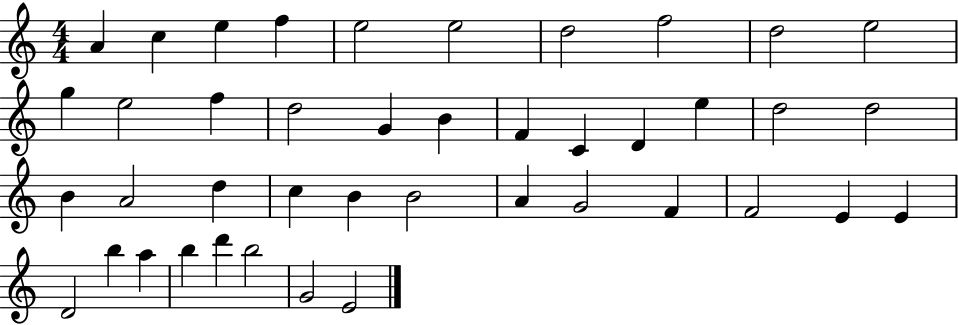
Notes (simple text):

A4/q C5/q E5/q F5/q E5/h E5/h D5/h F5/h D5/h E5/h G5/q E5/h F5/q D5/h G4/q B4/q F4/q C4/q D4/q E5/q D5/h D5/h B4/q A4/h D5/q C5/q B4/q B4/h A4/q G4/h F4/q F4/h E4/q E4/q D4/h B5/q A5/q B5/q D6/q B5/h G4/h E4/h